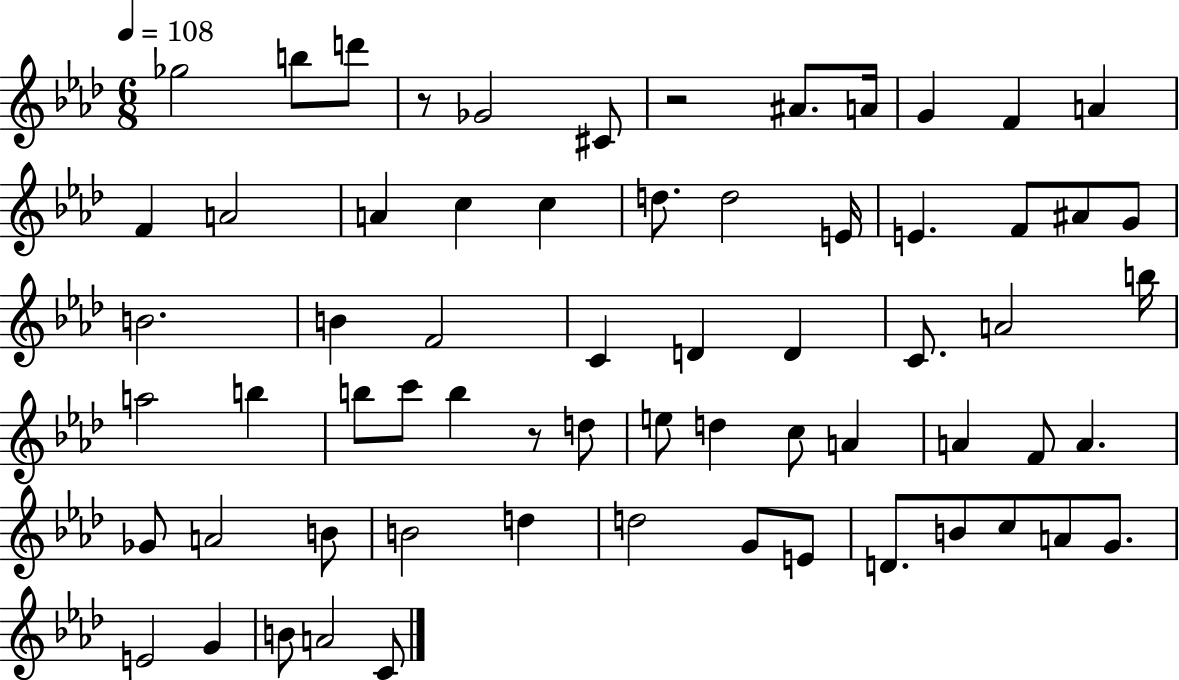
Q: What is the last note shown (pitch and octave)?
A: C4